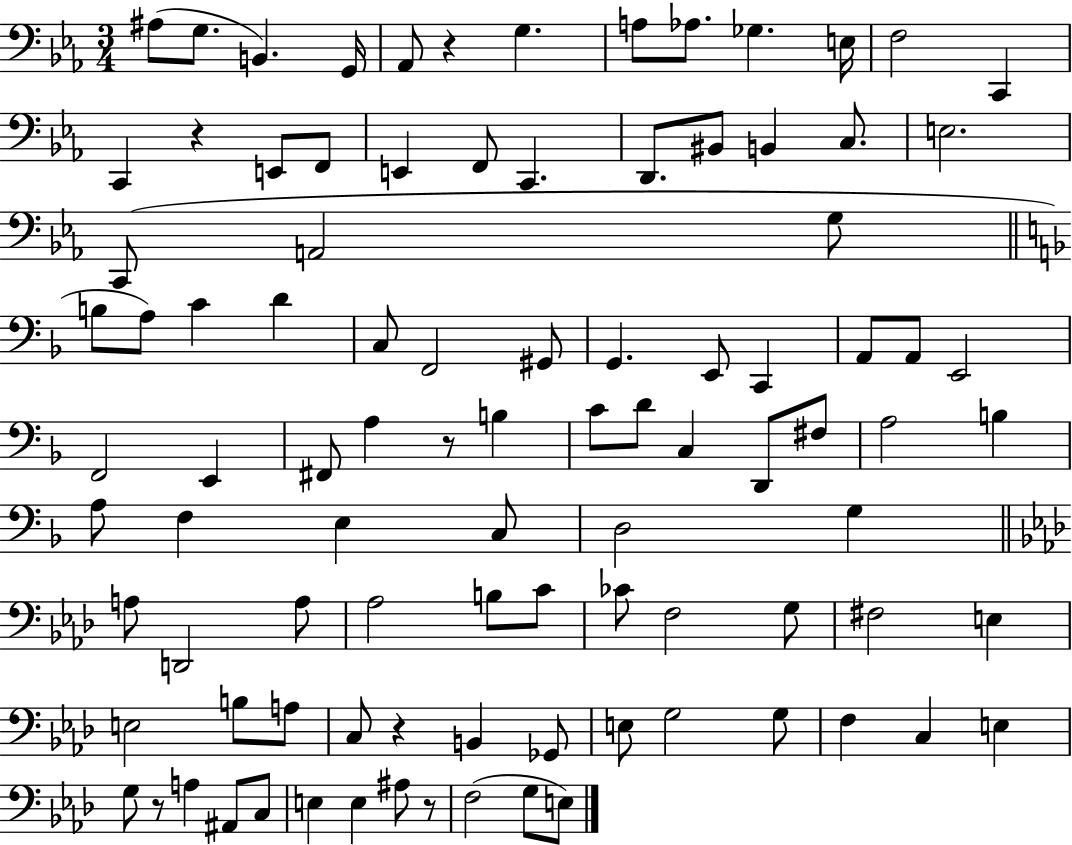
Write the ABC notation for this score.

X:1
T:
M:3/4
L:1/8
K:Eb clef=bass
(^A, G,3/2 =B,,3) G,,/2 | A,, z2 G,3 | =A, _A,3/2 _G,3 =E,/2 | F,4 C,,2 |
C,,2 z2 =E,, F,, | =E,,2 F,, C,,3 | D,,3/2 ^B,, =B,,2 C,3/2 | =E,6 |
(C,, =A,,4 G, ||
K:F clef=bass
=B, A,) C2 D2 | C, F,,4 ^G,, | G,,3 E,, C,,2 | A,, A,, E,,4 |
F,,4 E,,2 | ^F,, A,2 z =B,2 | C D C,2 D,, ^F, | A,4 =B,2 |
A, F,2 E,2 C, | D,4 G,2 ||
K:Fm clef=bass
=A, =D,,4 =A, | A,4 =B, C | _C F,4 G, | ^F,4 =E,2 |
=E,4 =B, =A, | C, z2 =B,,2 _G,, | =E, G,4 G, | F,2 C,2 =E,2 |
G, z =A,2 ^A,, C, | =E,2 =E,2 ^A, z | (F,4 G, =E,) |]